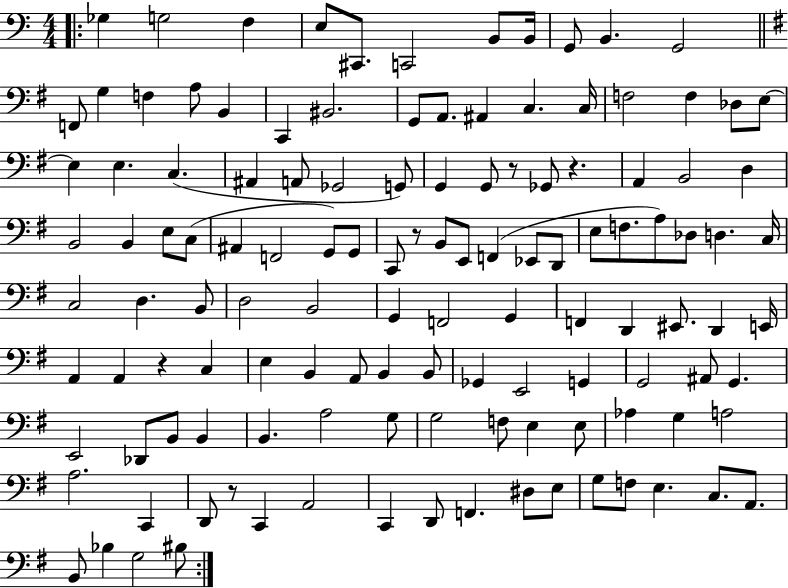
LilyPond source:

{
  \clef bass
  \numericTimeSignature
  \time 4/4
  \key c \major
  \repeat volta 2 { \bar ".|:" ges4 g2 f4 | e8 cis,8. c,2 b,8 b,16 | g,8 b,4. g,2 | \bar "||" \break \key g \major f,8 g4 f4 a8 b,4 | c,4 bis,2. | g,8 a,8. ais,4 c4. c16 | f2 f4 des8 e8~ | \break e4 e4. c4.( | ais,4 a,8 ges,2 g,8) | g,4 g,8 r8 ges,8 r4. | a,4 b,2 d4 | \break b,2 b,4 e8 c8( | ais,4 f,2 g,8) g,8 | c,8 r8 b,8 e,8 f,4( ees,8 d,8 | e8 f8. a8) des8 d4. c16 | \break c2 d4. b,8 | d2 b,2 | g,4 f,2 g,4 | f,4 d,4 eis,8. d,4 e,16 | \break a,4 a,4 r4 c4 | e4 b,4 a,8 b,4 b,8 | ges,4 e,2 g,4 | g,2 ais,8 g,4. | \break e,2 des,8 b,8 b,4 | b,4. a2 g8 | g2 f8 e4 e8 | aes4 g4 a2 | \break a2. c,4 | d,8 r8 c,4 a,2 | c,4 d,8 f,4. dis8 e8 | g8 f8 e4. c8. a,8. | \break b,8 bes4 g2 bis8 | }
}